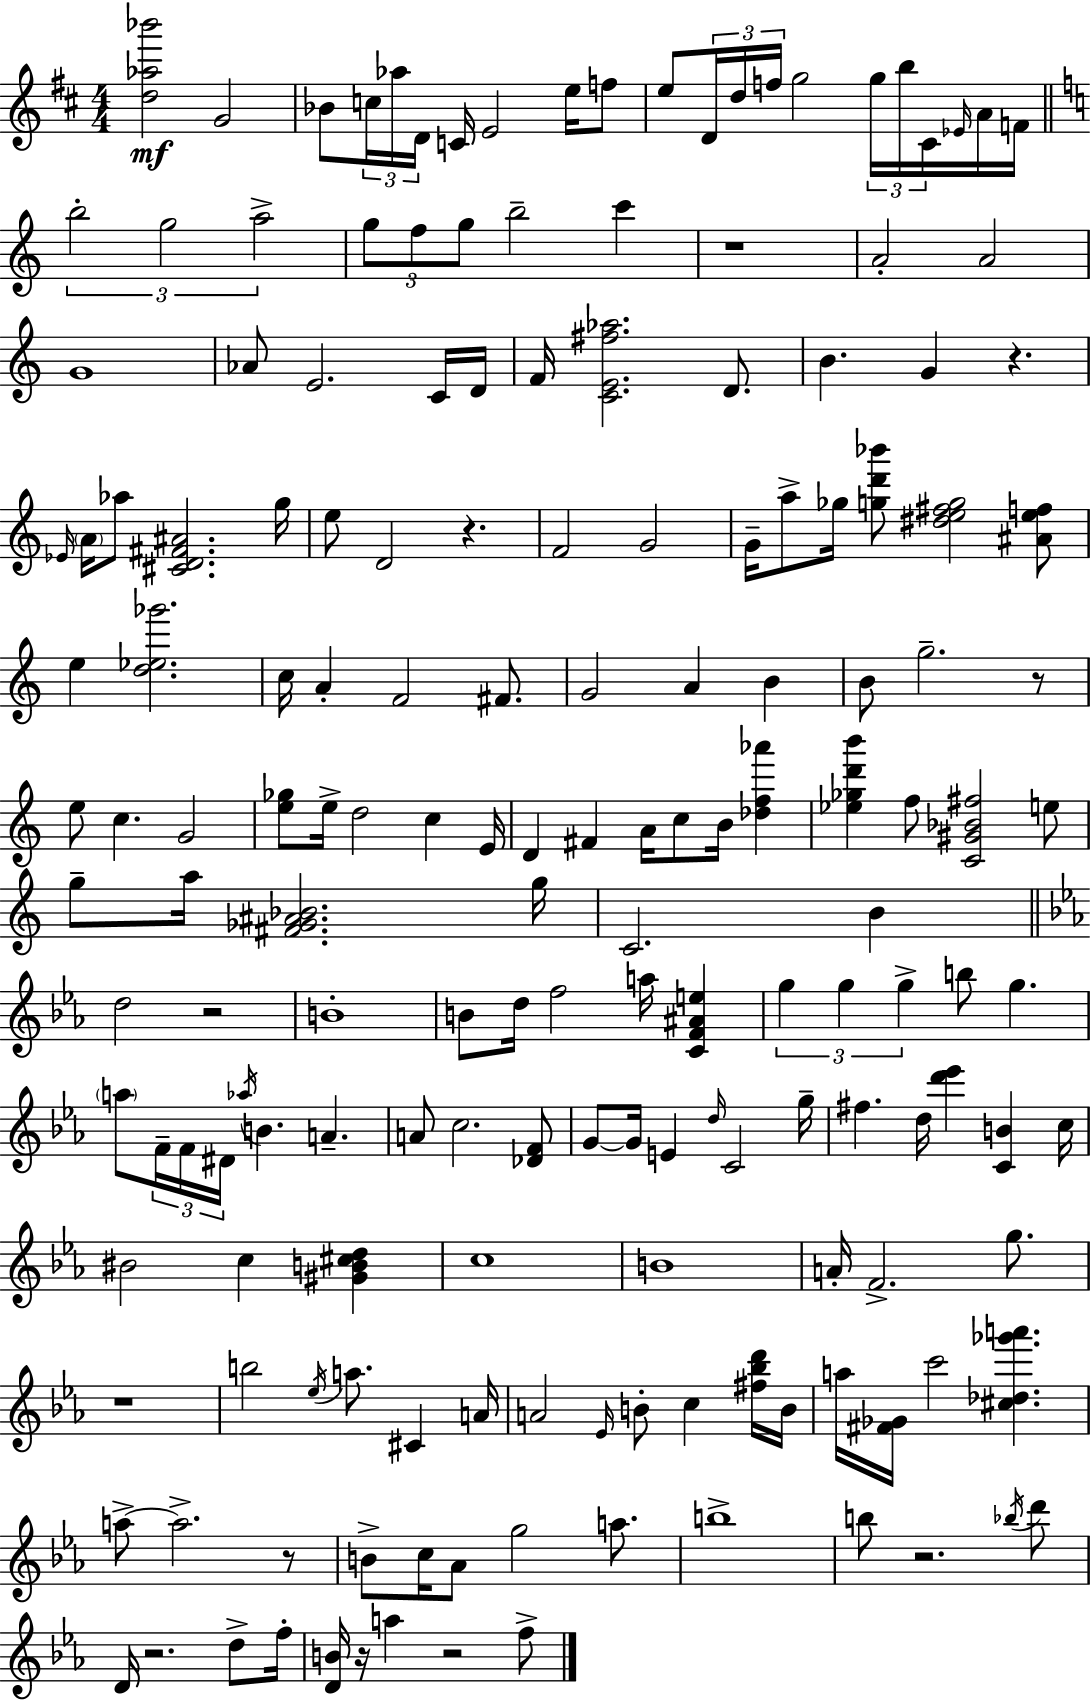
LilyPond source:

{
  \clef treble
  \numericTimeSignature
  \time 4/4
  \key d \major
  <d'' aes'' bes'''>2\mf g'2 | bes'8 \tuplet 3/2 { c''16 aes''16 d'16 } c'16 e'2 e''16 f''8 | e''8 \tuplet 3/2 { d'16 d''16 f''16 } g''2 \tuplet 3/2 { g''16 b''16 cis'16 } \grace { ees'16 } a'16 f'16 | \bar "||" \break \key a \minor \tuplet 3/2 { b''2-. g''2 a''2-> } | \tuplet 3/2 { g''8 f''8 g''8 } b''2-- c'''4 | r1 | a'2-. a'2 | \break g'1 | aes'8 e'2. c'16 d'16 | f'16 <c' e' fis'' aes''>2. d'8. | b'4. g'4 r4. | \break \grace { ees'16 } \parenthesize a'16 aes''8 <cis' d' fis' ais'>2. g''16 | e''8 d'2 r4. | f'2 g'2 | g'16-- a''8-> ges''16 <g'' d''' bes'''>8 <dis'' e'' fis'' g''>2 <ais' e'' f''>8 | \break e''4 <d'' ees'' ges'''>2. | c''16 a'4-. f'2 fis'8. | g'2 a'4 b'4 | b'8 g''2.-- r8 | \break e''8 c''4. g'2 | <e'' ges''>8 e''16-> d''2 c''4 e'16 | d'4 fis'4 a'16 c''8 b'16 <des'' f'' aes'''>4 | <ees'' ges'' d''' b'''>4 f''8 <c' gis' bes' fis''>2 e''8 | \break g''8-- a''16 <fis' ges' ais' bes'>2. g''16 | c'2. b'4 | \bar "||" \break \key c \minor d''2 r2 | b'1-. | b'8 d''16 f''2 a''16 <c' f' ais' e''>4 | \tuplet 3/2 { g''4 g''4 g''4-> } b''8 g''4. | \break \parenthesize a''8 \tuplet 3/2 { f'16-- f'16 dis'16 } \acciaccatura { aes''16 } b'4. a'4.-- | a'8 c''2. <des' f'>8 | g'8~ g'16 e'4 \grace { d''16 } c'2 g''16-- | fis''4. d''16 <d''' ees'''>4 <c' b'>4 c''16 | \break bis'2 c''4 <gis' b' cis'' d''>4 | c''1 | b'1 | a'16-. f'2.-> g''8. | \break r1 | b''2 \acciaccatura { ees''16 } a''8. cis'4 a'16 | a'2 \grace { ees'16 } b'8-. c''4 <fis'' bes'' d'''>16 b'16 | a''16 <fis' ges'>16 c'''2 <cis'' des'' ges''' a'''>4. | \break a''8->~ a''2.-> r8 | b'8-> c''16 aes'8 g''2 a''8. | b''1-> | b''8 r2. \acciaccatura { bes''16 } d'''8 | \break d'16 r2. d''8-> f''16-. | <d' b'>16 r16 a''4 r2 f''8-> | \bar "|."
}